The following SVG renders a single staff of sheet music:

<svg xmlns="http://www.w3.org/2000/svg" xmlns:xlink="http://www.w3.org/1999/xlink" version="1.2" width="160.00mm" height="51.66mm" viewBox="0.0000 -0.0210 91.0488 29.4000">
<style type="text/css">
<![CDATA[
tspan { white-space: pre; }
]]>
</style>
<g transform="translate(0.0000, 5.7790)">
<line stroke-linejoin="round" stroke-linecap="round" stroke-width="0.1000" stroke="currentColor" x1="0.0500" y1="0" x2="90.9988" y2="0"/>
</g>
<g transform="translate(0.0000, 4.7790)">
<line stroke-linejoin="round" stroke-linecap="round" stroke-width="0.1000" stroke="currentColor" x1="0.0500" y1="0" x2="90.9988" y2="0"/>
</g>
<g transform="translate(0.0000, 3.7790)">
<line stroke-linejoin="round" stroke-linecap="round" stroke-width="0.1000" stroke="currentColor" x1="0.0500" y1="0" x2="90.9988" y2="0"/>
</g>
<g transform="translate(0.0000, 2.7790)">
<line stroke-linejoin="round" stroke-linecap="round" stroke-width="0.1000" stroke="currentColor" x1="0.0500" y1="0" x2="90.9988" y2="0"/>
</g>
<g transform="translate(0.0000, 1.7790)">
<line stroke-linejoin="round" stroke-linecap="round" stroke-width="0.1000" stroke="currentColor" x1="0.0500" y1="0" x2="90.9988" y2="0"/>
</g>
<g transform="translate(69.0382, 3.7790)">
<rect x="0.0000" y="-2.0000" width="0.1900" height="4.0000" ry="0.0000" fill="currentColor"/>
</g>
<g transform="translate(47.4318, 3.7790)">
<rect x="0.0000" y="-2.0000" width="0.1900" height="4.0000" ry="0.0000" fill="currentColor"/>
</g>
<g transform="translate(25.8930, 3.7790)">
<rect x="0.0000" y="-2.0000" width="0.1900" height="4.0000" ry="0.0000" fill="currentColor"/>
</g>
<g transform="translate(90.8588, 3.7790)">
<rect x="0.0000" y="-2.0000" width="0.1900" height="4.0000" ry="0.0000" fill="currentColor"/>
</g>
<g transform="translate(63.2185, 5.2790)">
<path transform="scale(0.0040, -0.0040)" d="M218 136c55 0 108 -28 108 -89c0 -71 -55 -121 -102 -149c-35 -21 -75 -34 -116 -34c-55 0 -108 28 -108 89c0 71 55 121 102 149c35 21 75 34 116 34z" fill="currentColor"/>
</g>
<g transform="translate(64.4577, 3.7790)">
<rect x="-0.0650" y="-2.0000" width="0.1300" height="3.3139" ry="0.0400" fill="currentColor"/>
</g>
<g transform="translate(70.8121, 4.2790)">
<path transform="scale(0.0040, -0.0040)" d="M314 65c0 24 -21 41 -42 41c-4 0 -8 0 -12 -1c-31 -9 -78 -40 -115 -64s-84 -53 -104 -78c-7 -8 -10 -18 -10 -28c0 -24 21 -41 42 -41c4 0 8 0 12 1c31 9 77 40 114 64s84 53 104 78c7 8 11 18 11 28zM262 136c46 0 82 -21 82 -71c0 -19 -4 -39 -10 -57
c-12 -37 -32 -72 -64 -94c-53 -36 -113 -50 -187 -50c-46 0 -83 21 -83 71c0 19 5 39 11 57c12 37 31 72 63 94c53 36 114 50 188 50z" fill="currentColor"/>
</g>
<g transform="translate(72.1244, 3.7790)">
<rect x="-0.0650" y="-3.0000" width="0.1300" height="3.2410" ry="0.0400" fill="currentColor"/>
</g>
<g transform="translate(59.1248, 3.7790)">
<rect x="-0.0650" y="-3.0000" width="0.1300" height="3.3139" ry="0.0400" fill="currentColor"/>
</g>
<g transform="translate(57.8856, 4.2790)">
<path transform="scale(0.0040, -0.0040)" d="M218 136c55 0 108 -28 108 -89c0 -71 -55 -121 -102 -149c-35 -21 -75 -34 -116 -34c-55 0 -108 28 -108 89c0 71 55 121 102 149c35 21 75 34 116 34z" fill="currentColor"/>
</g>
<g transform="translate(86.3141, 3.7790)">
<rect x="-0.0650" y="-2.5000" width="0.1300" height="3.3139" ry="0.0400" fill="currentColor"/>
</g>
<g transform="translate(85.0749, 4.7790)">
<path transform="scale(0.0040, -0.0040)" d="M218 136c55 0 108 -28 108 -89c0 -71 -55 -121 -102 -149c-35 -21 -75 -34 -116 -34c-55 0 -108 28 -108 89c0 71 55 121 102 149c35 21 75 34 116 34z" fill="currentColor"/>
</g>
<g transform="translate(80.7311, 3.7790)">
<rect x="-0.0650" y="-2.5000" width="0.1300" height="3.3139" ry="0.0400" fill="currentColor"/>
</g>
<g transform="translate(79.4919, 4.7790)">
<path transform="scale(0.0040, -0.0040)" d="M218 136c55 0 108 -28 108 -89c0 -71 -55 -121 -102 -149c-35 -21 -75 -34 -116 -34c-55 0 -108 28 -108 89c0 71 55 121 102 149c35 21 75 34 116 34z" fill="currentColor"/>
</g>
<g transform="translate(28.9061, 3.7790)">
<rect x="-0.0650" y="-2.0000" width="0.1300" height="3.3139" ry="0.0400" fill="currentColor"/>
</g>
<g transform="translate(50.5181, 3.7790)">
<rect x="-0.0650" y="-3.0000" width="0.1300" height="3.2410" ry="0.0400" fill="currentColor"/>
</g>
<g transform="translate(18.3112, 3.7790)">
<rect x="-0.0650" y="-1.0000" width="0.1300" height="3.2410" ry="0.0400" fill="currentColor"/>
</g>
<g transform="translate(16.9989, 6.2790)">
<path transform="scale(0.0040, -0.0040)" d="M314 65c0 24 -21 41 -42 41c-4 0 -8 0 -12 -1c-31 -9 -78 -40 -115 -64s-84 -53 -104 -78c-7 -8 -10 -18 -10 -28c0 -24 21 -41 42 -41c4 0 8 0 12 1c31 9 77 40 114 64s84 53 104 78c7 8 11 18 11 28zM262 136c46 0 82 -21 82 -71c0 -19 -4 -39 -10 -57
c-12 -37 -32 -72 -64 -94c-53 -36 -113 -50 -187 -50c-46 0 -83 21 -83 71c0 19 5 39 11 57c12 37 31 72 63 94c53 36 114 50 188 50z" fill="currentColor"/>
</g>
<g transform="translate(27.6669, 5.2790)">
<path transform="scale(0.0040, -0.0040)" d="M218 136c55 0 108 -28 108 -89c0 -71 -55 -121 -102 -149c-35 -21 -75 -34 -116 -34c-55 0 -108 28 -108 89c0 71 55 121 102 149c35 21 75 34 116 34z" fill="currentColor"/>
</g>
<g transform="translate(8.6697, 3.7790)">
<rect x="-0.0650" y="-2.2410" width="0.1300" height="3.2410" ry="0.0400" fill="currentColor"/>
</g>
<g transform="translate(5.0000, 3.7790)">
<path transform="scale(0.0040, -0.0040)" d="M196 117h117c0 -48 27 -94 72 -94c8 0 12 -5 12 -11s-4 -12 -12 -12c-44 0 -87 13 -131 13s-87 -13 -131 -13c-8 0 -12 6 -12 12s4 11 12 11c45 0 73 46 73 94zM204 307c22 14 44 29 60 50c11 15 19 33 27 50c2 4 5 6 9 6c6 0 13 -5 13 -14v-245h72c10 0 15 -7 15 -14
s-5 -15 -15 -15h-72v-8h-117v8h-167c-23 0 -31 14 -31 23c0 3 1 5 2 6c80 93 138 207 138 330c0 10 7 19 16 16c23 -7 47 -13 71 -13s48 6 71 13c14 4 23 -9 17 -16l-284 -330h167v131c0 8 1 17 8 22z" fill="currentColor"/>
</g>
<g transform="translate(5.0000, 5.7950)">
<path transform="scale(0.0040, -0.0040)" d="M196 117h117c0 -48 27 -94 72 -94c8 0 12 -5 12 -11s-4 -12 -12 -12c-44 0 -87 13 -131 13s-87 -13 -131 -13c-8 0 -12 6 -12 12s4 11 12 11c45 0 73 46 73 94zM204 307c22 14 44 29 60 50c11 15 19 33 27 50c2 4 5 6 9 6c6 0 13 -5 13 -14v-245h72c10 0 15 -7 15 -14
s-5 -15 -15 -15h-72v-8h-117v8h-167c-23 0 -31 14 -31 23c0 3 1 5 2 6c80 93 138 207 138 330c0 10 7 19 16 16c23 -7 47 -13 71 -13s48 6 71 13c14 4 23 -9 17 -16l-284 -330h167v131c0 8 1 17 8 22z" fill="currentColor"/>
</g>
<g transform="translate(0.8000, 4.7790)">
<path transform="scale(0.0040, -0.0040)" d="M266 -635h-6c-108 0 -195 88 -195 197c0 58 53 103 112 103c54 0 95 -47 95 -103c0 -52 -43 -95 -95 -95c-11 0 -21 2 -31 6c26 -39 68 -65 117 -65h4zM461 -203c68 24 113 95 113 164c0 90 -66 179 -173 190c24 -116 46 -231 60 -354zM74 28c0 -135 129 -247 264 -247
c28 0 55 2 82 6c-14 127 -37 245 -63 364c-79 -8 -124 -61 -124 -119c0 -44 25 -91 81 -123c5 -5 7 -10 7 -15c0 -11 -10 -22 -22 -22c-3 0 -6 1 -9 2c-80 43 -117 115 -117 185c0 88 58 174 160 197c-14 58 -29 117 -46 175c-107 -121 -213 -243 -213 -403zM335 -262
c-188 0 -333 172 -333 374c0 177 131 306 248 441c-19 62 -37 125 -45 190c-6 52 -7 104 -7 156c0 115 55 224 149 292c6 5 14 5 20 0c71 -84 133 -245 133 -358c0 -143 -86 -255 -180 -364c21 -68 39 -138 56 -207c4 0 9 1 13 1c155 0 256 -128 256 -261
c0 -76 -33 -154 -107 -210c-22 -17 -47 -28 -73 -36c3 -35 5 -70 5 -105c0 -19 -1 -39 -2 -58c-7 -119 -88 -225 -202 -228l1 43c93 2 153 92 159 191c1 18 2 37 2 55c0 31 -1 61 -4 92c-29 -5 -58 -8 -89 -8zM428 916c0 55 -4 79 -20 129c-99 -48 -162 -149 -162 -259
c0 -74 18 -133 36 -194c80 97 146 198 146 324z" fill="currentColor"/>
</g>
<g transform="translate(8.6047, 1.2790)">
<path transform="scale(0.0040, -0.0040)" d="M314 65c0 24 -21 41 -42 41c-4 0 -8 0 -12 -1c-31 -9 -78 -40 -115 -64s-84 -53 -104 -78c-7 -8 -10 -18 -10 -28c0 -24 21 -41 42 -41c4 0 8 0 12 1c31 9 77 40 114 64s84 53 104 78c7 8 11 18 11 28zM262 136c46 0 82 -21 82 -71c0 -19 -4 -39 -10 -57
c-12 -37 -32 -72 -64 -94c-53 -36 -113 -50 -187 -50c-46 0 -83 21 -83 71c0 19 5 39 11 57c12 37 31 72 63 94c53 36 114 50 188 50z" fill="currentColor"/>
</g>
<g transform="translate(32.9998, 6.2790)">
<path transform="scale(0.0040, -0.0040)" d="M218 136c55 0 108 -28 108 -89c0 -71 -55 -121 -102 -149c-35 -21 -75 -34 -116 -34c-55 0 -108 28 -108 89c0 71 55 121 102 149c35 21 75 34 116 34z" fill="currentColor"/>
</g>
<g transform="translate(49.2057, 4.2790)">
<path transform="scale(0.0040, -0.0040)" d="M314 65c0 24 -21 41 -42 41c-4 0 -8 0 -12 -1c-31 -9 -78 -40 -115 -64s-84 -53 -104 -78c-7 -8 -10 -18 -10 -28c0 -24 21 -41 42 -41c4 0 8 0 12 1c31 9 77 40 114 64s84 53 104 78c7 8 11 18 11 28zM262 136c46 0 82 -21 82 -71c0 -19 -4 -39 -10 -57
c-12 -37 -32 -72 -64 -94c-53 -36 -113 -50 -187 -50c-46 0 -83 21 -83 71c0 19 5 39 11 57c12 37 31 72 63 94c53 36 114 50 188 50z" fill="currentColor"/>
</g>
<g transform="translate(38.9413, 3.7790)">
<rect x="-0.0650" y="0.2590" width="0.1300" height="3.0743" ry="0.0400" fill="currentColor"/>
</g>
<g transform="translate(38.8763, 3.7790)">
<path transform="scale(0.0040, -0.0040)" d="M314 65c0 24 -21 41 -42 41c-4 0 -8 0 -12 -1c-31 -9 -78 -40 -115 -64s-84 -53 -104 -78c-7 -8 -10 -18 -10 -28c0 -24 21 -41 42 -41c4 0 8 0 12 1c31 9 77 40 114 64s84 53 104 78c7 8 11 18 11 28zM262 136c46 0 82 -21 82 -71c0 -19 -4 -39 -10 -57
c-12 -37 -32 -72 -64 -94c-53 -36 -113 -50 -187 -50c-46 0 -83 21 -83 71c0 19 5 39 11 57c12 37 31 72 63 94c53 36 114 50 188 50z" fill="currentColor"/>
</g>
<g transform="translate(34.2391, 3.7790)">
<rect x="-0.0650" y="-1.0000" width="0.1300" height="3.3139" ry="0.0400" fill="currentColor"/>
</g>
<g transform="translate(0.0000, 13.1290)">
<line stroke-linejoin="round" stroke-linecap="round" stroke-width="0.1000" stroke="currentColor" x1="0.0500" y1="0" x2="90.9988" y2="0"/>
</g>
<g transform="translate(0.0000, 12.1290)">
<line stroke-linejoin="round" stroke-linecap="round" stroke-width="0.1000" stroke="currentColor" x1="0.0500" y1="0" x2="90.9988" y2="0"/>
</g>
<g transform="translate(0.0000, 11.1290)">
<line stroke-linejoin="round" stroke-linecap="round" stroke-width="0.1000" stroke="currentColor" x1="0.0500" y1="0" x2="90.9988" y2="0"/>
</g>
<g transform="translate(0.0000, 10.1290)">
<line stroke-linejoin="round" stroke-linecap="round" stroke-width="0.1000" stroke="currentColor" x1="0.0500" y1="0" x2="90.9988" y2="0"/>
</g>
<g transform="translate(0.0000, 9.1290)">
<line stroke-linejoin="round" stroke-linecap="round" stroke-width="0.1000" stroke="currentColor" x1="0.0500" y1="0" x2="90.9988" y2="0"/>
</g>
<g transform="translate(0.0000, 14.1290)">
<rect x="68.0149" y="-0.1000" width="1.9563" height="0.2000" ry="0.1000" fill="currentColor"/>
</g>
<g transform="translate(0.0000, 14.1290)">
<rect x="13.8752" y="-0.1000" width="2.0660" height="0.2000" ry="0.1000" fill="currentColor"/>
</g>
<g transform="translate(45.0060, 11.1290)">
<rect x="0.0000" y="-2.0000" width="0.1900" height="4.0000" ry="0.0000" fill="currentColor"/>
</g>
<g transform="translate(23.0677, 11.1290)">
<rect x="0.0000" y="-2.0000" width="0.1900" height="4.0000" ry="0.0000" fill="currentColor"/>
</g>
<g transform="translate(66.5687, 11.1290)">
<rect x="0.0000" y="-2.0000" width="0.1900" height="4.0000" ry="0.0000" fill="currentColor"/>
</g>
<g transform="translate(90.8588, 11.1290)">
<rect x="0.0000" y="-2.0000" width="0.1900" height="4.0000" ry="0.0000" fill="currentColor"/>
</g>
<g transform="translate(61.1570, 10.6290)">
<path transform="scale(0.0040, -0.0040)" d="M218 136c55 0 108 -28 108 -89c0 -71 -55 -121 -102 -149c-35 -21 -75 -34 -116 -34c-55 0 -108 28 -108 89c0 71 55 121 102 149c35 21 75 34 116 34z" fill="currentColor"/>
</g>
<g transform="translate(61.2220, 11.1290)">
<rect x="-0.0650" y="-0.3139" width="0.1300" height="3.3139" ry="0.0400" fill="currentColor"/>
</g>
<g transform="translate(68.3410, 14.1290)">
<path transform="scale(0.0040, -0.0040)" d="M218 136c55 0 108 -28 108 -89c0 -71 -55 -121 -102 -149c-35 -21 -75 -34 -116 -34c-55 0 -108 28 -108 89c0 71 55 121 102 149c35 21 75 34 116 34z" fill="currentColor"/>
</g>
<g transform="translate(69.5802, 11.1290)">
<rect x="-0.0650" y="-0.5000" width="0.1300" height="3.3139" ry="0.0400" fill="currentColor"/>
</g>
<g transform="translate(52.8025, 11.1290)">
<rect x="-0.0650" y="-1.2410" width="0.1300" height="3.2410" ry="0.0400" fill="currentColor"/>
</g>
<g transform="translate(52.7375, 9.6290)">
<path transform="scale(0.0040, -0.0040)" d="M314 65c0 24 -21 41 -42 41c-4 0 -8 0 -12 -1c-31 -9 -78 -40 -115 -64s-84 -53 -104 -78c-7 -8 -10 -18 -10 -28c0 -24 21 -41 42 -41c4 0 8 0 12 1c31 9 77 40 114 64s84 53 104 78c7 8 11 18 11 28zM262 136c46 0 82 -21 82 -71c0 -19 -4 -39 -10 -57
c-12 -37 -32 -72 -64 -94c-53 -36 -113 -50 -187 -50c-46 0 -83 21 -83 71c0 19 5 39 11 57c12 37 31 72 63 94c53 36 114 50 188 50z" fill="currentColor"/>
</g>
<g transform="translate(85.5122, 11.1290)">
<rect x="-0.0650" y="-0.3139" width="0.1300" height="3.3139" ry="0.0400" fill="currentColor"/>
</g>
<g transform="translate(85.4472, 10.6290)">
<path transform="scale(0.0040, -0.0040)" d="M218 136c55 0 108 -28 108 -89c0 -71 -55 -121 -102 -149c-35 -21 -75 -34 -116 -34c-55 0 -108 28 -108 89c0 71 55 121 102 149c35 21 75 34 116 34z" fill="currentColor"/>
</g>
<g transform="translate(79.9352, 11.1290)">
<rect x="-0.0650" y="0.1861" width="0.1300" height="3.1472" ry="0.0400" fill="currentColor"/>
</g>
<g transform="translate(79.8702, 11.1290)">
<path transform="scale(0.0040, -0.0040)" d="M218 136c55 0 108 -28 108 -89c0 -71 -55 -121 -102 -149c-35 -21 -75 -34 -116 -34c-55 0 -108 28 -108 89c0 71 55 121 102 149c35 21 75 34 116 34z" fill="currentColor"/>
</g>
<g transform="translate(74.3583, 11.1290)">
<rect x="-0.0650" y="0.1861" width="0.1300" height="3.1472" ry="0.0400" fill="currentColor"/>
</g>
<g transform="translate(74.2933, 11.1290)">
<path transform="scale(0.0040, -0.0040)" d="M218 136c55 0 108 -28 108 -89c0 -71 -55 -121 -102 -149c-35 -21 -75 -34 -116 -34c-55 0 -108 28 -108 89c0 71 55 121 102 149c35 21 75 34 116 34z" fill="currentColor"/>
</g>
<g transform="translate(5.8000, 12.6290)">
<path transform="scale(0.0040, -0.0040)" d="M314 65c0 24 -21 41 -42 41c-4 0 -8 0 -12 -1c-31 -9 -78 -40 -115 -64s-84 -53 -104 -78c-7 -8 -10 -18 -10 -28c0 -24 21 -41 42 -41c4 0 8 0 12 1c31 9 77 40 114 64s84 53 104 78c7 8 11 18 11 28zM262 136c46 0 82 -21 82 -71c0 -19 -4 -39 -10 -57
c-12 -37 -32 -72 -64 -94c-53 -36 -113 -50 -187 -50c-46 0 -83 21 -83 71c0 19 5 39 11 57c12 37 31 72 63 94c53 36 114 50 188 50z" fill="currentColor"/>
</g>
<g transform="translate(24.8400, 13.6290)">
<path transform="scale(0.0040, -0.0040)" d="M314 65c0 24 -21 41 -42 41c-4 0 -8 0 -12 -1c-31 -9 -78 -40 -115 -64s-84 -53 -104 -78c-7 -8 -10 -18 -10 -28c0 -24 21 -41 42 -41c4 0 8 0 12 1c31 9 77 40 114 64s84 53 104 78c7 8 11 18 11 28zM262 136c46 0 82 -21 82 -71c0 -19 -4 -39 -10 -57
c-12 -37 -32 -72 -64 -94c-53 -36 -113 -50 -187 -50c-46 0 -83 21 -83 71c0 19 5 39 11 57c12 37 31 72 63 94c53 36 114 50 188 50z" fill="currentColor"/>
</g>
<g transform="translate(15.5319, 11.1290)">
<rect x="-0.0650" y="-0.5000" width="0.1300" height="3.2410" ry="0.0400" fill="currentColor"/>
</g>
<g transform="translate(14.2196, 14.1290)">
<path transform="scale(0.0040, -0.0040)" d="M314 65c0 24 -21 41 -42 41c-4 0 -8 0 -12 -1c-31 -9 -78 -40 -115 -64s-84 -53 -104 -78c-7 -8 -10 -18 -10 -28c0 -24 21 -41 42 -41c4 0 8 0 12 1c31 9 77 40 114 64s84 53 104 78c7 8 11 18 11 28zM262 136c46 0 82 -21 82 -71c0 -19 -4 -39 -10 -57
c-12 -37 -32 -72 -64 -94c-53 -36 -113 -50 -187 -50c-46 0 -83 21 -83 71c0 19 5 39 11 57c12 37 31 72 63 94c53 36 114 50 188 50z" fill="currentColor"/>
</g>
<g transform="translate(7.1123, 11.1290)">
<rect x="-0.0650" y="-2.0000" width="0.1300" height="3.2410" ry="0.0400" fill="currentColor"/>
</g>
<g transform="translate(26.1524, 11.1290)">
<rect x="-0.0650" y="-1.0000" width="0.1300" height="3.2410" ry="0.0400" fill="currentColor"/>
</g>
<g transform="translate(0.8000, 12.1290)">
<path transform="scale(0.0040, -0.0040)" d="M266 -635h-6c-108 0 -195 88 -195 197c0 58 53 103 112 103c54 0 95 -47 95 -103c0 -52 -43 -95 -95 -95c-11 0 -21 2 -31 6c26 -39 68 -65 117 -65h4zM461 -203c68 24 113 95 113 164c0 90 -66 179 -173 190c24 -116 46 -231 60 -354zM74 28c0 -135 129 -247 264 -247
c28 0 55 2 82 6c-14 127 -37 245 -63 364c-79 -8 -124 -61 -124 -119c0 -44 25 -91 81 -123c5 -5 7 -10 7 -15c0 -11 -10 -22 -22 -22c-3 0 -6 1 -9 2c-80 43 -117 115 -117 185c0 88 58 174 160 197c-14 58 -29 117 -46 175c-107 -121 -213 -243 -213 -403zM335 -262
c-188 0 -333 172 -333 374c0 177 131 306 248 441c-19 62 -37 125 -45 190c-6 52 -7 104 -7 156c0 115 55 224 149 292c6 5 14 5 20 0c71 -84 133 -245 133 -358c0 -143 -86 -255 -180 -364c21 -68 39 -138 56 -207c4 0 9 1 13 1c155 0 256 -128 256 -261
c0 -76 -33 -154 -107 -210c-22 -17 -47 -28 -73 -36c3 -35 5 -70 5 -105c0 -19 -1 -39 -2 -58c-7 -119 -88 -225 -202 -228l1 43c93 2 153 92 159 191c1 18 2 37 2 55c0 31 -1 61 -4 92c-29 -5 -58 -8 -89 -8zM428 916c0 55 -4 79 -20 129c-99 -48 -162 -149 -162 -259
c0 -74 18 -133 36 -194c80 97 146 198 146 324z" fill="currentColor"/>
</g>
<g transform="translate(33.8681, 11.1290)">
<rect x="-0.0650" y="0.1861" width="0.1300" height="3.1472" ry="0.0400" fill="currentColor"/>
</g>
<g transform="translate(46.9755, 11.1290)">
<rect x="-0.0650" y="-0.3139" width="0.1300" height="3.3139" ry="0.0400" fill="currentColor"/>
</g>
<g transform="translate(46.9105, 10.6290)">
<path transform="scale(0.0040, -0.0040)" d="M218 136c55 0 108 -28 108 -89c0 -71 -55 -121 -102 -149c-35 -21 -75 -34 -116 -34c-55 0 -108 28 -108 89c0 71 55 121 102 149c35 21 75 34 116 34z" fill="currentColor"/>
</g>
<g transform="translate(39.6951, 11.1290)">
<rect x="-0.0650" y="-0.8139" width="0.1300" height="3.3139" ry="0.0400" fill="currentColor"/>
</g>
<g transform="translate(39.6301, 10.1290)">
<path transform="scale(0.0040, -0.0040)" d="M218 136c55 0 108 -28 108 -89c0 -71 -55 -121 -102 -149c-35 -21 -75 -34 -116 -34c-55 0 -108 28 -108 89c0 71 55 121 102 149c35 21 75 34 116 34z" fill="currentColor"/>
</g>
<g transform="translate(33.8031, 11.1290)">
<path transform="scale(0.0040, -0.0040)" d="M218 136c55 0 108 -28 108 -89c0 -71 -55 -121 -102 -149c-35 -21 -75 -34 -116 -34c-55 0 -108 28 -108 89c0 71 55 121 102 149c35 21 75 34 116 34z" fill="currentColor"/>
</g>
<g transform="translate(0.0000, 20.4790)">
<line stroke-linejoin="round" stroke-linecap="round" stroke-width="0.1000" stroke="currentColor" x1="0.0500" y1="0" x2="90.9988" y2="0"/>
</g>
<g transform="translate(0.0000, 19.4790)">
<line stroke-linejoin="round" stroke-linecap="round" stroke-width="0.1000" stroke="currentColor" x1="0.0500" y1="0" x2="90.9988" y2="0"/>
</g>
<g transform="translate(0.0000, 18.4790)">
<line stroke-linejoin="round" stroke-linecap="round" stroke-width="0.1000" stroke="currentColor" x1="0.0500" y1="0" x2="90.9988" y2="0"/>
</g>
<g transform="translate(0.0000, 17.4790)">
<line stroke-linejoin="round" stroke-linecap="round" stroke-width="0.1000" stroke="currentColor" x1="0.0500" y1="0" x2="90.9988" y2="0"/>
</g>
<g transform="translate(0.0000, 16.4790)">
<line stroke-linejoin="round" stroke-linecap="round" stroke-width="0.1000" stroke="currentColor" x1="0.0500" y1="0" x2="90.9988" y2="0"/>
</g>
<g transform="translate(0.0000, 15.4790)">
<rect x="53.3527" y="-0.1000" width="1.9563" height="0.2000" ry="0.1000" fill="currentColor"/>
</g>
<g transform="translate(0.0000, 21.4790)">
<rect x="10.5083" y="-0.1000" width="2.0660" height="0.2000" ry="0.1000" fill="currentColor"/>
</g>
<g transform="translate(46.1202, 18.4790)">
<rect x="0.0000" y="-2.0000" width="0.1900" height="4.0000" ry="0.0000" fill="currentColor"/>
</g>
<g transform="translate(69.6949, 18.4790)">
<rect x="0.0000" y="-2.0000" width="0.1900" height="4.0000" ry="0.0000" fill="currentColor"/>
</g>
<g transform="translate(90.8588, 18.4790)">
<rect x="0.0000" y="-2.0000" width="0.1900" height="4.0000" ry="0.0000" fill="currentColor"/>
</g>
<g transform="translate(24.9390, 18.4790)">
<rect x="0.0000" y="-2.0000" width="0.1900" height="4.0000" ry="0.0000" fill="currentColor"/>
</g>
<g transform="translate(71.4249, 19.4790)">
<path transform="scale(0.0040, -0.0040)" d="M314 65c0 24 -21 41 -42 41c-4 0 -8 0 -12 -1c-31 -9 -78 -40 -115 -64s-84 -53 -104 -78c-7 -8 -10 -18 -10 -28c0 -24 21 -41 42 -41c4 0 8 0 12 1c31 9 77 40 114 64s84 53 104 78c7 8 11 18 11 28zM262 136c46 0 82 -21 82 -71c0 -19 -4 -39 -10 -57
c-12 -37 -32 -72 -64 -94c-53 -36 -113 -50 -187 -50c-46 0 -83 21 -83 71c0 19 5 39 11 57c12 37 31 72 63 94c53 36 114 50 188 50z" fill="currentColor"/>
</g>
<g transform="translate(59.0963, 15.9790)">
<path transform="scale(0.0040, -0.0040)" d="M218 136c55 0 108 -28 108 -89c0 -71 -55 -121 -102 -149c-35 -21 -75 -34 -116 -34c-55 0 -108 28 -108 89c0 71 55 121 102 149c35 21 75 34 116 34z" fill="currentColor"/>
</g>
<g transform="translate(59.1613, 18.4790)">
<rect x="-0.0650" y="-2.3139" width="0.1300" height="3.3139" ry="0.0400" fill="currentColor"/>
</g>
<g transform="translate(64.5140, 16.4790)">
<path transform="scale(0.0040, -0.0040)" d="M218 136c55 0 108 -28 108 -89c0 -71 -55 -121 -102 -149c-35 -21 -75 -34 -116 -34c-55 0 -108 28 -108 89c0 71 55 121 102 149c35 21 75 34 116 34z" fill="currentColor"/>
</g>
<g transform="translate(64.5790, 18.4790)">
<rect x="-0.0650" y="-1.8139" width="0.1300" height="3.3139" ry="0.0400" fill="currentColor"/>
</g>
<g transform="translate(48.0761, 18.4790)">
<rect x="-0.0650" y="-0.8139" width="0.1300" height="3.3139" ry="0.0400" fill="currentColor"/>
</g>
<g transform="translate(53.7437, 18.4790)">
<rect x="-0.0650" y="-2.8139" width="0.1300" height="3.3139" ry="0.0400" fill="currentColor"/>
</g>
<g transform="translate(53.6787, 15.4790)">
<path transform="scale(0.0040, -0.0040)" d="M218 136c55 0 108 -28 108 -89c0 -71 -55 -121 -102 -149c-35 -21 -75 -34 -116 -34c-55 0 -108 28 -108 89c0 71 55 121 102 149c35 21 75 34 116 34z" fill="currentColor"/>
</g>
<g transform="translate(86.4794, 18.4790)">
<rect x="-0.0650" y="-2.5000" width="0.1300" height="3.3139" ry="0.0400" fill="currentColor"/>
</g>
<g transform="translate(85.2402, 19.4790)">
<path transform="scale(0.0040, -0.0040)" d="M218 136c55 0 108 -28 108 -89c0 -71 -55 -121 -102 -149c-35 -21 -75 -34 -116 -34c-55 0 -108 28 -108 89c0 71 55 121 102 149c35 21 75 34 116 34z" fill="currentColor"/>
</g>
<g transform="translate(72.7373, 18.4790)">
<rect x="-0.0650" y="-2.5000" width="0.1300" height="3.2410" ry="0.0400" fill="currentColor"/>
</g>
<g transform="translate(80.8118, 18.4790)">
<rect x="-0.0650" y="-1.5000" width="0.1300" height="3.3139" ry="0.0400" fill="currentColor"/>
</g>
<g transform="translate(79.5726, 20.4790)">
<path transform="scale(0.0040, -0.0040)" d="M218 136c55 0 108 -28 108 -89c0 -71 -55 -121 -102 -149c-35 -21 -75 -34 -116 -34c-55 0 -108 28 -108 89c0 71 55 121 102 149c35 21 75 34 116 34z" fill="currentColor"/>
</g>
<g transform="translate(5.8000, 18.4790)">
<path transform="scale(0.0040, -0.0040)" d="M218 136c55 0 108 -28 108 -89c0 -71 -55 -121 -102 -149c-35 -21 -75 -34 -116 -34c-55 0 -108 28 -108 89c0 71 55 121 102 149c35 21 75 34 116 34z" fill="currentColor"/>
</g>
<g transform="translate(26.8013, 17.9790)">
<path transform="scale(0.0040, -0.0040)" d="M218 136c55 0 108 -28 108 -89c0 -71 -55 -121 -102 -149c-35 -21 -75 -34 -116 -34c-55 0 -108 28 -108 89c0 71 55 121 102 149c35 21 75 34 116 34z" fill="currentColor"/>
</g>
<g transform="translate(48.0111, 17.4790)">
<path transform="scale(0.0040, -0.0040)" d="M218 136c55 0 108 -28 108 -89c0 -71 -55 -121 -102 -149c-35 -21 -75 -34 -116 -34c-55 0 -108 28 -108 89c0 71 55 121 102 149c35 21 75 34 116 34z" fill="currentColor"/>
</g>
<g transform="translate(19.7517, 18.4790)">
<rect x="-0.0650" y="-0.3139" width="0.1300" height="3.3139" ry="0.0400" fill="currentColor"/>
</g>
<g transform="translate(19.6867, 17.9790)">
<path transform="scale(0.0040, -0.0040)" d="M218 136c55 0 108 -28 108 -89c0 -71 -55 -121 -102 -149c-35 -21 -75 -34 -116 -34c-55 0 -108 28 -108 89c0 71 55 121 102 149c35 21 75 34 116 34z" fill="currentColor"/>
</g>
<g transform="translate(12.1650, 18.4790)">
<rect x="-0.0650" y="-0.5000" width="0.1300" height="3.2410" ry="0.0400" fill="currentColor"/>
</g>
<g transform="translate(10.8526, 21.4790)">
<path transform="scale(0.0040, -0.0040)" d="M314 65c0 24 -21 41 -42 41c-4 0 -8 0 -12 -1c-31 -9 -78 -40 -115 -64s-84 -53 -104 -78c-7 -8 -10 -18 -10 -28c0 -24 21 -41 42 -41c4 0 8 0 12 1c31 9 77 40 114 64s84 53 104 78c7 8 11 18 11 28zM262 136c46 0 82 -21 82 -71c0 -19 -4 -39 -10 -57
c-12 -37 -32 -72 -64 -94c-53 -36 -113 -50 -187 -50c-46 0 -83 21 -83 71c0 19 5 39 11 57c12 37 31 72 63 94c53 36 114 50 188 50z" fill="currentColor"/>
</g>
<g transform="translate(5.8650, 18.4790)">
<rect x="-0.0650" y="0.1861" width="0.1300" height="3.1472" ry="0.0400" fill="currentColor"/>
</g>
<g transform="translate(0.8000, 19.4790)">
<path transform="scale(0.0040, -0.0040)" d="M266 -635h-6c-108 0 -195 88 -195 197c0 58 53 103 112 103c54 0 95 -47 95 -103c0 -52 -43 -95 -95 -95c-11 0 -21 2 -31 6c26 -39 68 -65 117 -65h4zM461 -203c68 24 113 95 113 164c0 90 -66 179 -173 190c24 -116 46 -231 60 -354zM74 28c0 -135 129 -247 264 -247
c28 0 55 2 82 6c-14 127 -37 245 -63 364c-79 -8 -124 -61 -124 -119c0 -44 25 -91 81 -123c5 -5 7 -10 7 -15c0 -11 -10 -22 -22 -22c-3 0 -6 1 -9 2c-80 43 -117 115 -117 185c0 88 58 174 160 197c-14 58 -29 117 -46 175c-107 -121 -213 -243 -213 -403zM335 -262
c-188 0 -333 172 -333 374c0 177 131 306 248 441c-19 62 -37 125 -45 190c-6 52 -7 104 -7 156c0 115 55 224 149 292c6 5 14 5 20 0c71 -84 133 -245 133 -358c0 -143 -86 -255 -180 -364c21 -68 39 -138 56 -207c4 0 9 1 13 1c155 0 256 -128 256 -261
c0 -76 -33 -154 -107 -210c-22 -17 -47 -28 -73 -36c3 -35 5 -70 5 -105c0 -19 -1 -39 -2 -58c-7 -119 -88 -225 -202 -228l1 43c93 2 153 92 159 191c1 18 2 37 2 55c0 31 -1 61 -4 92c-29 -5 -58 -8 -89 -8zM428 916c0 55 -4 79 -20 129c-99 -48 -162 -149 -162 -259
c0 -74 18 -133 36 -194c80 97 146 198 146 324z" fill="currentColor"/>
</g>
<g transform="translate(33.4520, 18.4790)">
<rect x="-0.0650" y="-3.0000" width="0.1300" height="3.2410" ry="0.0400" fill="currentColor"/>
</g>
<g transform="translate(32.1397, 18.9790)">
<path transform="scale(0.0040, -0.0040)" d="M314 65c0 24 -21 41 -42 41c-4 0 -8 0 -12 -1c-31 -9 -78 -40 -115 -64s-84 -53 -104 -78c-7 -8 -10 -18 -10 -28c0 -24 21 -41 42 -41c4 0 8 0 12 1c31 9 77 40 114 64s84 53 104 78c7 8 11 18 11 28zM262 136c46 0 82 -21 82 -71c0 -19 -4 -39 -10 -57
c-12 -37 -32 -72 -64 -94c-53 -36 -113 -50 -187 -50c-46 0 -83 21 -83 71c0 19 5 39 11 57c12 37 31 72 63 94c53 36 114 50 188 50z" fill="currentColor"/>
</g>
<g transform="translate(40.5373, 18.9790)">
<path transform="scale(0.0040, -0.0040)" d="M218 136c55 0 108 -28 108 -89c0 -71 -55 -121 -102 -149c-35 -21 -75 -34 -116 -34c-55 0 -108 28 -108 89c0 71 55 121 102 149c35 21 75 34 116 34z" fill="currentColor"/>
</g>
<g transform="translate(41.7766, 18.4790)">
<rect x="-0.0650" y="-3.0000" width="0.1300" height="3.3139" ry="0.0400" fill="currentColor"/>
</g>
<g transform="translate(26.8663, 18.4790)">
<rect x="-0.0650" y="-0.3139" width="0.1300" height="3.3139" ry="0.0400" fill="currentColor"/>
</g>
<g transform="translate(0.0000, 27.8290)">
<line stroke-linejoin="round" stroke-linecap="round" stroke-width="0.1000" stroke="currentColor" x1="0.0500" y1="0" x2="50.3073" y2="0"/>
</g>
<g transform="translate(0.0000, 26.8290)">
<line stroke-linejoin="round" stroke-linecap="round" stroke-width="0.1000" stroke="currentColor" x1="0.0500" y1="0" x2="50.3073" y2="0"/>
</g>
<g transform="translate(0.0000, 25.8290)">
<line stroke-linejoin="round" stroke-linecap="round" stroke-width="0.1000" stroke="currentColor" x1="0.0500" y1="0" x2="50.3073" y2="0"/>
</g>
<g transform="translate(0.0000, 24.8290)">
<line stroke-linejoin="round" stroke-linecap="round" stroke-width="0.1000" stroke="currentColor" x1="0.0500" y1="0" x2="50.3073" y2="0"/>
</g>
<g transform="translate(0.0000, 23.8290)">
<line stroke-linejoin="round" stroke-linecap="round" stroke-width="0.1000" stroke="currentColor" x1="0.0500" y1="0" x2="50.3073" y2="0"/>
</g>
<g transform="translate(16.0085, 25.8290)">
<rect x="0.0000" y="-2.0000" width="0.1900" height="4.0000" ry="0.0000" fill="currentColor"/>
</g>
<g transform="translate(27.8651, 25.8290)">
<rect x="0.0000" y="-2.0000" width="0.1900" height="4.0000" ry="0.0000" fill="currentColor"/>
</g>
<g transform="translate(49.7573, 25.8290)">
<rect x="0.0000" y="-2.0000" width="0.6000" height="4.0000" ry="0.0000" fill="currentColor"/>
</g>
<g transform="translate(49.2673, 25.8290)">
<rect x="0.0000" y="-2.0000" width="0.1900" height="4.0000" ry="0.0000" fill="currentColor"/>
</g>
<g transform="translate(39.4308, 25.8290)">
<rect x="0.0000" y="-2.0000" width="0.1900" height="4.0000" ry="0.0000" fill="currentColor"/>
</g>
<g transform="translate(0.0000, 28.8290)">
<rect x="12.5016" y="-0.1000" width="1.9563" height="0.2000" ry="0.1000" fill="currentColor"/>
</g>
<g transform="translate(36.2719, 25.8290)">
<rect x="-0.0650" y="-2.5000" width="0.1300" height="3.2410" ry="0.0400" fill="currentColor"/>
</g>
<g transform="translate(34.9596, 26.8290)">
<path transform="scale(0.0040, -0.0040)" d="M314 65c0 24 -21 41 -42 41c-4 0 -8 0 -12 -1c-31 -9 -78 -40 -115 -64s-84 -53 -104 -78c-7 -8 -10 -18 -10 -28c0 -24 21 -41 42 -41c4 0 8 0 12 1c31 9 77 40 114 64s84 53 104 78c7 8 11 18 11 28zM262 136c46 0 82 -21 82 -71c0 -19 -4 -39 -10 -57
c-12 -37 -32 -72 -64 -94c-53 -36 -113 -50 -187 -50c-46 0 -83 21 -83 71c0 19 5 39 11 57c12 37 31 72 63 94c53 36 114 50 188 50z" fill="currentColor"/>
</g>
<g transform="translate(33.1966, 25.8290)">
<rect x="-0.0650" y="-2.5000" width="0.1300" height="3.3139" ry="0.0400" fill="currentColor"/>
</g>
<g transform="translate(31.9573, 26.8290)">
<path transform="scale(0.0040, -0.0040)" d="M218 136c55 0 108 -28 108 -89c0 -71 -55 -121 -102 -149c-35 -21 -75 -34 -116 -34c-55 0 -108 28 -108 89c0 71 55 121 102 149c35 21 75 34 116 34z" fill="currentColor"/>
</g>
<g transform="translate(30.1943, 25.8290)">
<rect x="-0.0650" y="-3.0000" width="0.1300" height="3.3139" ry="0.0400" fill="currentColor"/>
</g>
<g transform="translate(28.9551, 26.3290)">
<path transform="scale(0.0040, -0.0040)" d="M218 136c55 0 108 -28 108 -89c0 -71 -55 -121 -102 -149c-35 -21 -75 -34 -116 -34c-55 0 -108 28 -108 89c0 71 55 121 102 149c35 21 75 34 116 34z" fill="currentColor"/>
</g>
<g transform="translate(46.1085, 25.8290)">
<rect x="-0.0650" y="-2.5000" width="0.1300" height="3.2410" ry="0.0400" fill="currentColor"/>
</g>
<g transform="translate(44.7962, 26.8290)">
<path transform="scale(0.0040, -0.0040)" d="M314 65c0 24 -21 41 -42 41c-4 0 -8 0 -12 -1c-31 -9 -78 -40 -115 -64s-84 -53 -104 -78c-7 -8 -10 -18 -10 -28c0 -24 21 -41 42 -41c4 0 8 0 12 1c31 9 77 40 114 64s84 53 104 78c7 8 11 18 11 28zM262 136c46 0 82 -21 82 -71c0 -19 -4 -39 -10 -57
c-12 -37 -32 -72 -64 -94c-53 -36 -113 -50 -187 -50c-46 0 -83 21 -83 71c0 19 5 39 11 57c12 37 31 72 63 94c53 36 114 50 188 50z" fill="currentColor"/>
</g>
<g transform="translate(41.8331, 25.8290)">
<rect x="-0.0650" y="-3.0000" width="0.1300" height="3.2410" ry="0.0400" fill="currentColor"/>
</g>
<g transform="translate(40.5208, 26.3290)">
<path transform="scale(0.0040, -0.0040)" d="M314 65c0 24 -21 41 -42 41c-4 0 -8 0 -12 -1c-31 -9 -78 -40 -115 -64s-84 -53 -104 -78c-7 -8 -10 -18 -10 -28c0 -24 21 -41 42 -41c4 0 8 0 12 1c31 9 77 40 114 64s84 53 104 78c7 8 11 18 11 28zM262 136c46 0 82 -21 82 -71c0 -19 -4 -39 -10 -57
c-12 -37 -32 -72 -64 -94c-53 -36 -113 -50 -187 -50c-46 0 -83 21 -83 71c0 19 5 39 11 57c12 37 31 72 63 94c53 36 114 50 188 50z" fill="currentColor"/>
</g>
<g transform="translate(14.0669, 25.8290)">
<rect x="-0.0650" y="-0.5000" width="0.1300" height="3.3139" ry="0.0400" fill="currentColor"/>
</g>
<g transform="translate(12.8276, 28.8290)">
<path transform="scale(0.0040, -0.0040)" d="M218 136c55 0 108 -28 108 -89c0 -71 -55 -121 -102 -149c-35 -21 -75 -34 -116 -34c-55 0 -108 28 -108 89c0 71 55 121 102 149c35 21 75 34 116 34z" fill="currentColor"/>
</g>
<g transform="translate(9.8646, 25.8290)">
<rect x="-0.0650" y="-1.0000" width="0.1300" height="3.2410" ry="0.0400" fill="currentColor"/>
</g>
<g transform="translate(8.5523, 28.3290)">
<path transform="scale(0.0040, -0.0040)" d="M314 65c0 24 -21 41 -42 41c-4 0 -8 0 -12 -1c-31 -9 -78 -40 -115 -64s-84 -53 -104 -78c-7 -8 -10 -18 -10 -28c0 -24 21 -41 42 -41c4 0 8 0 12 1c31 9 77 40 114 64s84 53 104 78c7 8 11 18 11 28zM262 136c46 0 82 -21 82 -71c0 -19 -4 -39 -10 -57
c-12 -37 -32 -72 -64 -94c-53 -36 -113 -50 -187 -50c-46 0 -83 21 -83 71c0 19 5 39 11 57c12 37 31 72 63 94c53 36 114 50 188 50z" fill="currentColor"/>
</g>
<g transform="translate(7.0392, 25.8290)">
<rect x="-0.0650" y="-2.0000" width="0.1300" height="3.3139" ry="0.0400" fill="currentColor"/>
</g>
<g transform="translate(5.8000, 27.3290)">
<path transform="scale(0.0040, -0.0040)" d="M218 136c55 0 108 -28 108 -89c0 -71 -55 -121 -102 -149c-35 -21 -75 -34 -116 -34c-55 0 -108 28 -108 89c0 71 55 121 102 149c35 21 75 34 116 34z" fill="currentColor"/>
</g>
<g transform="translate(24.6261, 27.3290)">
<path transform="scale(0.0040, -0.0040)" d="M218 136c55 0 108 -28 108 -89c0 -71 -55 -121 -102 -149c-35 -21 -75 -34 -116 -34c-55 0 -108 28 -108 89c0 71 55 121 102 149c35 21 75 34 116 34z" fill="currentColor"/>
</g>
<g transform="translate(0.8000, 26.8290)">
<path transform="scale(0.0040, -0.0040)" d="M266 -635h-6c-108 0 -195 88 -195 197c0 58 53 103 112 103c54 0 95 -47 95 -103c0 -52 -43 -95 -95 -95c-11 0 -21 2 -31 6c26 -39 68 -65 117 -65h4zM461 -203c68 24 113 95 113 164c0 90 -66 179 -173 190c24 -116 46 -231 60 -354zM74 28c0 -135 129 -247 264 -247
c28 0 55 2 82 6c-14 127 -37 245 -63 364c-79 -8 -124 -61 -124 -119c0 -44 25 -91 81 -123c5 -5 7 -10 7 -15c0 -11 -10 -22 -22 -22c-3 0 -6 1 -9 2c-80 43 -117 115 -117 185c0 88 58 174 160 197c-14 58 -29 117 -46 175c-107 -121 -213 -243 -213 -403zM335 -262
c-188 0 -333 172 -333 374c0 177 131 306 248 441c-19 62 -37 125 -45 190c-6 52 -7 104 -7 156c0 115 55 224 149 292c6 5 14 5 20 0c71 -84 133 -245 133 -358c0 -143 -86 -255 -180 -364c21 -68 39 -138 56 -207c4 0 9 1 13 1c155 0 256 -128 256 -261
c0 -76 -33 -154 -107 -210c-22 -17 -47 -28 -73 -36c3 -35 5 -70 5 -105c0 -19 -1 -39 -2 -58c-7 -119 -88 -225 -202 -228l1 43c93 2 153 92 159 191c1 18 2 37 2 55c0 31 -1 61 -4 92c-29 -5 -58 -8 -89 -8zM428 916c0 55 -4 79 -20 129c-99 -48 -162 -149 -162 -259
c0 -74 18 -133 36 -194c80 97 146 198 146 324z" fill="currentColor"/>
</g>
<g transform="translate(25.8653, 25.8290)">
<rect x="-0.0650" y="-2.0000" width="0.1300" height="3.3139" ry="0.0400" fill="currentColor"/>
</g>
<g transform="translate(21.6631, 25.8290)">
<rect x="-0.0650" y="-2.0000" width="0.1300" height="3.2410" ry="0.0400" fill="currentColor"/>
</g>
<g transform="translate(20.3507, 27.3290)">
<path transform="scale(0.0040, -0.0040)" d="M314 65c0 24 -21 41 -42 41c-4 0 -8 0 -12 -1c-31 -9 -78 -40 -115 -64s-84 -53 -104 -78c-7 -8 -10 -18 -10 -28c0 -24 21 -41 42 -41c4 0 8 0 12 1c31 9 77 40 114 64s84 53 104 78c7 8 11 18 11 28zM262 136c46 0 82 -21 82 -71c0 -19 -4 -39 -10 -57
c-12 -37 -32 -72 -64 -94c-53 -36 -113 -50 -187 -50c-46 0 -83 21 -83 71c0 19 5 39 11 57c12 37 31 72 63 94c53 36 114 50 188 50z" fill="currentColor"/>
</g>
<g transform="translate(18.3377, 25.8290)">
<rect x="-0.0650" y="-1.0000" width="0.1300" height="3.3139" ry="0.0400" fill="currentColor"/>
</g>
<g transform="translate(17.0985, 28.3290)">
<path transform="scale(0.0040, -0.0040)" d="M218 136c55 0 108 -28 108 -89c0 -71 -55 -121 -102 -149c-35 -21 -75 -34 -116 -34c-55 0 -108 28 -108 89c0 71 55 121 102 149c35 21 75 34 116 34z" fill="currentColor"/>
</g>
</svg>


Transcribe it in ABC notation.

X:1
T:
M:4/4
L:1/8
K:C
g4 D4 | F2 D2 B4 | A4 A2 F2 | A4 G2 G2 |
F4 C4 | D4 B2 d2 | c2 e4 c2 | C2 B2 B2 c2 |
B2 C4 c2 | c2 A4 A2 | d2 a2 g2 f2 | G4 E2 G2 |
F2 D4 C2 | D2 F4 F2 | A2 G2 G4 | A4 G4 |]